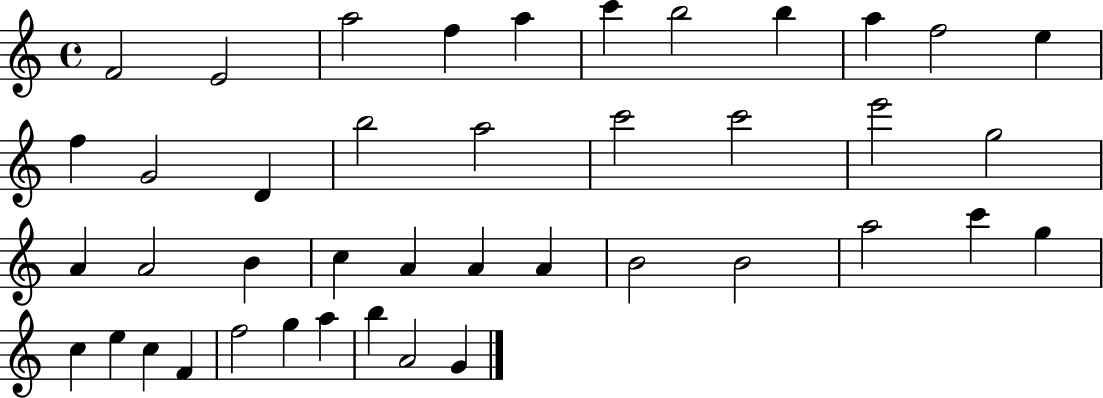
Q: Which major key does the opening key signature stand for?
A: C major